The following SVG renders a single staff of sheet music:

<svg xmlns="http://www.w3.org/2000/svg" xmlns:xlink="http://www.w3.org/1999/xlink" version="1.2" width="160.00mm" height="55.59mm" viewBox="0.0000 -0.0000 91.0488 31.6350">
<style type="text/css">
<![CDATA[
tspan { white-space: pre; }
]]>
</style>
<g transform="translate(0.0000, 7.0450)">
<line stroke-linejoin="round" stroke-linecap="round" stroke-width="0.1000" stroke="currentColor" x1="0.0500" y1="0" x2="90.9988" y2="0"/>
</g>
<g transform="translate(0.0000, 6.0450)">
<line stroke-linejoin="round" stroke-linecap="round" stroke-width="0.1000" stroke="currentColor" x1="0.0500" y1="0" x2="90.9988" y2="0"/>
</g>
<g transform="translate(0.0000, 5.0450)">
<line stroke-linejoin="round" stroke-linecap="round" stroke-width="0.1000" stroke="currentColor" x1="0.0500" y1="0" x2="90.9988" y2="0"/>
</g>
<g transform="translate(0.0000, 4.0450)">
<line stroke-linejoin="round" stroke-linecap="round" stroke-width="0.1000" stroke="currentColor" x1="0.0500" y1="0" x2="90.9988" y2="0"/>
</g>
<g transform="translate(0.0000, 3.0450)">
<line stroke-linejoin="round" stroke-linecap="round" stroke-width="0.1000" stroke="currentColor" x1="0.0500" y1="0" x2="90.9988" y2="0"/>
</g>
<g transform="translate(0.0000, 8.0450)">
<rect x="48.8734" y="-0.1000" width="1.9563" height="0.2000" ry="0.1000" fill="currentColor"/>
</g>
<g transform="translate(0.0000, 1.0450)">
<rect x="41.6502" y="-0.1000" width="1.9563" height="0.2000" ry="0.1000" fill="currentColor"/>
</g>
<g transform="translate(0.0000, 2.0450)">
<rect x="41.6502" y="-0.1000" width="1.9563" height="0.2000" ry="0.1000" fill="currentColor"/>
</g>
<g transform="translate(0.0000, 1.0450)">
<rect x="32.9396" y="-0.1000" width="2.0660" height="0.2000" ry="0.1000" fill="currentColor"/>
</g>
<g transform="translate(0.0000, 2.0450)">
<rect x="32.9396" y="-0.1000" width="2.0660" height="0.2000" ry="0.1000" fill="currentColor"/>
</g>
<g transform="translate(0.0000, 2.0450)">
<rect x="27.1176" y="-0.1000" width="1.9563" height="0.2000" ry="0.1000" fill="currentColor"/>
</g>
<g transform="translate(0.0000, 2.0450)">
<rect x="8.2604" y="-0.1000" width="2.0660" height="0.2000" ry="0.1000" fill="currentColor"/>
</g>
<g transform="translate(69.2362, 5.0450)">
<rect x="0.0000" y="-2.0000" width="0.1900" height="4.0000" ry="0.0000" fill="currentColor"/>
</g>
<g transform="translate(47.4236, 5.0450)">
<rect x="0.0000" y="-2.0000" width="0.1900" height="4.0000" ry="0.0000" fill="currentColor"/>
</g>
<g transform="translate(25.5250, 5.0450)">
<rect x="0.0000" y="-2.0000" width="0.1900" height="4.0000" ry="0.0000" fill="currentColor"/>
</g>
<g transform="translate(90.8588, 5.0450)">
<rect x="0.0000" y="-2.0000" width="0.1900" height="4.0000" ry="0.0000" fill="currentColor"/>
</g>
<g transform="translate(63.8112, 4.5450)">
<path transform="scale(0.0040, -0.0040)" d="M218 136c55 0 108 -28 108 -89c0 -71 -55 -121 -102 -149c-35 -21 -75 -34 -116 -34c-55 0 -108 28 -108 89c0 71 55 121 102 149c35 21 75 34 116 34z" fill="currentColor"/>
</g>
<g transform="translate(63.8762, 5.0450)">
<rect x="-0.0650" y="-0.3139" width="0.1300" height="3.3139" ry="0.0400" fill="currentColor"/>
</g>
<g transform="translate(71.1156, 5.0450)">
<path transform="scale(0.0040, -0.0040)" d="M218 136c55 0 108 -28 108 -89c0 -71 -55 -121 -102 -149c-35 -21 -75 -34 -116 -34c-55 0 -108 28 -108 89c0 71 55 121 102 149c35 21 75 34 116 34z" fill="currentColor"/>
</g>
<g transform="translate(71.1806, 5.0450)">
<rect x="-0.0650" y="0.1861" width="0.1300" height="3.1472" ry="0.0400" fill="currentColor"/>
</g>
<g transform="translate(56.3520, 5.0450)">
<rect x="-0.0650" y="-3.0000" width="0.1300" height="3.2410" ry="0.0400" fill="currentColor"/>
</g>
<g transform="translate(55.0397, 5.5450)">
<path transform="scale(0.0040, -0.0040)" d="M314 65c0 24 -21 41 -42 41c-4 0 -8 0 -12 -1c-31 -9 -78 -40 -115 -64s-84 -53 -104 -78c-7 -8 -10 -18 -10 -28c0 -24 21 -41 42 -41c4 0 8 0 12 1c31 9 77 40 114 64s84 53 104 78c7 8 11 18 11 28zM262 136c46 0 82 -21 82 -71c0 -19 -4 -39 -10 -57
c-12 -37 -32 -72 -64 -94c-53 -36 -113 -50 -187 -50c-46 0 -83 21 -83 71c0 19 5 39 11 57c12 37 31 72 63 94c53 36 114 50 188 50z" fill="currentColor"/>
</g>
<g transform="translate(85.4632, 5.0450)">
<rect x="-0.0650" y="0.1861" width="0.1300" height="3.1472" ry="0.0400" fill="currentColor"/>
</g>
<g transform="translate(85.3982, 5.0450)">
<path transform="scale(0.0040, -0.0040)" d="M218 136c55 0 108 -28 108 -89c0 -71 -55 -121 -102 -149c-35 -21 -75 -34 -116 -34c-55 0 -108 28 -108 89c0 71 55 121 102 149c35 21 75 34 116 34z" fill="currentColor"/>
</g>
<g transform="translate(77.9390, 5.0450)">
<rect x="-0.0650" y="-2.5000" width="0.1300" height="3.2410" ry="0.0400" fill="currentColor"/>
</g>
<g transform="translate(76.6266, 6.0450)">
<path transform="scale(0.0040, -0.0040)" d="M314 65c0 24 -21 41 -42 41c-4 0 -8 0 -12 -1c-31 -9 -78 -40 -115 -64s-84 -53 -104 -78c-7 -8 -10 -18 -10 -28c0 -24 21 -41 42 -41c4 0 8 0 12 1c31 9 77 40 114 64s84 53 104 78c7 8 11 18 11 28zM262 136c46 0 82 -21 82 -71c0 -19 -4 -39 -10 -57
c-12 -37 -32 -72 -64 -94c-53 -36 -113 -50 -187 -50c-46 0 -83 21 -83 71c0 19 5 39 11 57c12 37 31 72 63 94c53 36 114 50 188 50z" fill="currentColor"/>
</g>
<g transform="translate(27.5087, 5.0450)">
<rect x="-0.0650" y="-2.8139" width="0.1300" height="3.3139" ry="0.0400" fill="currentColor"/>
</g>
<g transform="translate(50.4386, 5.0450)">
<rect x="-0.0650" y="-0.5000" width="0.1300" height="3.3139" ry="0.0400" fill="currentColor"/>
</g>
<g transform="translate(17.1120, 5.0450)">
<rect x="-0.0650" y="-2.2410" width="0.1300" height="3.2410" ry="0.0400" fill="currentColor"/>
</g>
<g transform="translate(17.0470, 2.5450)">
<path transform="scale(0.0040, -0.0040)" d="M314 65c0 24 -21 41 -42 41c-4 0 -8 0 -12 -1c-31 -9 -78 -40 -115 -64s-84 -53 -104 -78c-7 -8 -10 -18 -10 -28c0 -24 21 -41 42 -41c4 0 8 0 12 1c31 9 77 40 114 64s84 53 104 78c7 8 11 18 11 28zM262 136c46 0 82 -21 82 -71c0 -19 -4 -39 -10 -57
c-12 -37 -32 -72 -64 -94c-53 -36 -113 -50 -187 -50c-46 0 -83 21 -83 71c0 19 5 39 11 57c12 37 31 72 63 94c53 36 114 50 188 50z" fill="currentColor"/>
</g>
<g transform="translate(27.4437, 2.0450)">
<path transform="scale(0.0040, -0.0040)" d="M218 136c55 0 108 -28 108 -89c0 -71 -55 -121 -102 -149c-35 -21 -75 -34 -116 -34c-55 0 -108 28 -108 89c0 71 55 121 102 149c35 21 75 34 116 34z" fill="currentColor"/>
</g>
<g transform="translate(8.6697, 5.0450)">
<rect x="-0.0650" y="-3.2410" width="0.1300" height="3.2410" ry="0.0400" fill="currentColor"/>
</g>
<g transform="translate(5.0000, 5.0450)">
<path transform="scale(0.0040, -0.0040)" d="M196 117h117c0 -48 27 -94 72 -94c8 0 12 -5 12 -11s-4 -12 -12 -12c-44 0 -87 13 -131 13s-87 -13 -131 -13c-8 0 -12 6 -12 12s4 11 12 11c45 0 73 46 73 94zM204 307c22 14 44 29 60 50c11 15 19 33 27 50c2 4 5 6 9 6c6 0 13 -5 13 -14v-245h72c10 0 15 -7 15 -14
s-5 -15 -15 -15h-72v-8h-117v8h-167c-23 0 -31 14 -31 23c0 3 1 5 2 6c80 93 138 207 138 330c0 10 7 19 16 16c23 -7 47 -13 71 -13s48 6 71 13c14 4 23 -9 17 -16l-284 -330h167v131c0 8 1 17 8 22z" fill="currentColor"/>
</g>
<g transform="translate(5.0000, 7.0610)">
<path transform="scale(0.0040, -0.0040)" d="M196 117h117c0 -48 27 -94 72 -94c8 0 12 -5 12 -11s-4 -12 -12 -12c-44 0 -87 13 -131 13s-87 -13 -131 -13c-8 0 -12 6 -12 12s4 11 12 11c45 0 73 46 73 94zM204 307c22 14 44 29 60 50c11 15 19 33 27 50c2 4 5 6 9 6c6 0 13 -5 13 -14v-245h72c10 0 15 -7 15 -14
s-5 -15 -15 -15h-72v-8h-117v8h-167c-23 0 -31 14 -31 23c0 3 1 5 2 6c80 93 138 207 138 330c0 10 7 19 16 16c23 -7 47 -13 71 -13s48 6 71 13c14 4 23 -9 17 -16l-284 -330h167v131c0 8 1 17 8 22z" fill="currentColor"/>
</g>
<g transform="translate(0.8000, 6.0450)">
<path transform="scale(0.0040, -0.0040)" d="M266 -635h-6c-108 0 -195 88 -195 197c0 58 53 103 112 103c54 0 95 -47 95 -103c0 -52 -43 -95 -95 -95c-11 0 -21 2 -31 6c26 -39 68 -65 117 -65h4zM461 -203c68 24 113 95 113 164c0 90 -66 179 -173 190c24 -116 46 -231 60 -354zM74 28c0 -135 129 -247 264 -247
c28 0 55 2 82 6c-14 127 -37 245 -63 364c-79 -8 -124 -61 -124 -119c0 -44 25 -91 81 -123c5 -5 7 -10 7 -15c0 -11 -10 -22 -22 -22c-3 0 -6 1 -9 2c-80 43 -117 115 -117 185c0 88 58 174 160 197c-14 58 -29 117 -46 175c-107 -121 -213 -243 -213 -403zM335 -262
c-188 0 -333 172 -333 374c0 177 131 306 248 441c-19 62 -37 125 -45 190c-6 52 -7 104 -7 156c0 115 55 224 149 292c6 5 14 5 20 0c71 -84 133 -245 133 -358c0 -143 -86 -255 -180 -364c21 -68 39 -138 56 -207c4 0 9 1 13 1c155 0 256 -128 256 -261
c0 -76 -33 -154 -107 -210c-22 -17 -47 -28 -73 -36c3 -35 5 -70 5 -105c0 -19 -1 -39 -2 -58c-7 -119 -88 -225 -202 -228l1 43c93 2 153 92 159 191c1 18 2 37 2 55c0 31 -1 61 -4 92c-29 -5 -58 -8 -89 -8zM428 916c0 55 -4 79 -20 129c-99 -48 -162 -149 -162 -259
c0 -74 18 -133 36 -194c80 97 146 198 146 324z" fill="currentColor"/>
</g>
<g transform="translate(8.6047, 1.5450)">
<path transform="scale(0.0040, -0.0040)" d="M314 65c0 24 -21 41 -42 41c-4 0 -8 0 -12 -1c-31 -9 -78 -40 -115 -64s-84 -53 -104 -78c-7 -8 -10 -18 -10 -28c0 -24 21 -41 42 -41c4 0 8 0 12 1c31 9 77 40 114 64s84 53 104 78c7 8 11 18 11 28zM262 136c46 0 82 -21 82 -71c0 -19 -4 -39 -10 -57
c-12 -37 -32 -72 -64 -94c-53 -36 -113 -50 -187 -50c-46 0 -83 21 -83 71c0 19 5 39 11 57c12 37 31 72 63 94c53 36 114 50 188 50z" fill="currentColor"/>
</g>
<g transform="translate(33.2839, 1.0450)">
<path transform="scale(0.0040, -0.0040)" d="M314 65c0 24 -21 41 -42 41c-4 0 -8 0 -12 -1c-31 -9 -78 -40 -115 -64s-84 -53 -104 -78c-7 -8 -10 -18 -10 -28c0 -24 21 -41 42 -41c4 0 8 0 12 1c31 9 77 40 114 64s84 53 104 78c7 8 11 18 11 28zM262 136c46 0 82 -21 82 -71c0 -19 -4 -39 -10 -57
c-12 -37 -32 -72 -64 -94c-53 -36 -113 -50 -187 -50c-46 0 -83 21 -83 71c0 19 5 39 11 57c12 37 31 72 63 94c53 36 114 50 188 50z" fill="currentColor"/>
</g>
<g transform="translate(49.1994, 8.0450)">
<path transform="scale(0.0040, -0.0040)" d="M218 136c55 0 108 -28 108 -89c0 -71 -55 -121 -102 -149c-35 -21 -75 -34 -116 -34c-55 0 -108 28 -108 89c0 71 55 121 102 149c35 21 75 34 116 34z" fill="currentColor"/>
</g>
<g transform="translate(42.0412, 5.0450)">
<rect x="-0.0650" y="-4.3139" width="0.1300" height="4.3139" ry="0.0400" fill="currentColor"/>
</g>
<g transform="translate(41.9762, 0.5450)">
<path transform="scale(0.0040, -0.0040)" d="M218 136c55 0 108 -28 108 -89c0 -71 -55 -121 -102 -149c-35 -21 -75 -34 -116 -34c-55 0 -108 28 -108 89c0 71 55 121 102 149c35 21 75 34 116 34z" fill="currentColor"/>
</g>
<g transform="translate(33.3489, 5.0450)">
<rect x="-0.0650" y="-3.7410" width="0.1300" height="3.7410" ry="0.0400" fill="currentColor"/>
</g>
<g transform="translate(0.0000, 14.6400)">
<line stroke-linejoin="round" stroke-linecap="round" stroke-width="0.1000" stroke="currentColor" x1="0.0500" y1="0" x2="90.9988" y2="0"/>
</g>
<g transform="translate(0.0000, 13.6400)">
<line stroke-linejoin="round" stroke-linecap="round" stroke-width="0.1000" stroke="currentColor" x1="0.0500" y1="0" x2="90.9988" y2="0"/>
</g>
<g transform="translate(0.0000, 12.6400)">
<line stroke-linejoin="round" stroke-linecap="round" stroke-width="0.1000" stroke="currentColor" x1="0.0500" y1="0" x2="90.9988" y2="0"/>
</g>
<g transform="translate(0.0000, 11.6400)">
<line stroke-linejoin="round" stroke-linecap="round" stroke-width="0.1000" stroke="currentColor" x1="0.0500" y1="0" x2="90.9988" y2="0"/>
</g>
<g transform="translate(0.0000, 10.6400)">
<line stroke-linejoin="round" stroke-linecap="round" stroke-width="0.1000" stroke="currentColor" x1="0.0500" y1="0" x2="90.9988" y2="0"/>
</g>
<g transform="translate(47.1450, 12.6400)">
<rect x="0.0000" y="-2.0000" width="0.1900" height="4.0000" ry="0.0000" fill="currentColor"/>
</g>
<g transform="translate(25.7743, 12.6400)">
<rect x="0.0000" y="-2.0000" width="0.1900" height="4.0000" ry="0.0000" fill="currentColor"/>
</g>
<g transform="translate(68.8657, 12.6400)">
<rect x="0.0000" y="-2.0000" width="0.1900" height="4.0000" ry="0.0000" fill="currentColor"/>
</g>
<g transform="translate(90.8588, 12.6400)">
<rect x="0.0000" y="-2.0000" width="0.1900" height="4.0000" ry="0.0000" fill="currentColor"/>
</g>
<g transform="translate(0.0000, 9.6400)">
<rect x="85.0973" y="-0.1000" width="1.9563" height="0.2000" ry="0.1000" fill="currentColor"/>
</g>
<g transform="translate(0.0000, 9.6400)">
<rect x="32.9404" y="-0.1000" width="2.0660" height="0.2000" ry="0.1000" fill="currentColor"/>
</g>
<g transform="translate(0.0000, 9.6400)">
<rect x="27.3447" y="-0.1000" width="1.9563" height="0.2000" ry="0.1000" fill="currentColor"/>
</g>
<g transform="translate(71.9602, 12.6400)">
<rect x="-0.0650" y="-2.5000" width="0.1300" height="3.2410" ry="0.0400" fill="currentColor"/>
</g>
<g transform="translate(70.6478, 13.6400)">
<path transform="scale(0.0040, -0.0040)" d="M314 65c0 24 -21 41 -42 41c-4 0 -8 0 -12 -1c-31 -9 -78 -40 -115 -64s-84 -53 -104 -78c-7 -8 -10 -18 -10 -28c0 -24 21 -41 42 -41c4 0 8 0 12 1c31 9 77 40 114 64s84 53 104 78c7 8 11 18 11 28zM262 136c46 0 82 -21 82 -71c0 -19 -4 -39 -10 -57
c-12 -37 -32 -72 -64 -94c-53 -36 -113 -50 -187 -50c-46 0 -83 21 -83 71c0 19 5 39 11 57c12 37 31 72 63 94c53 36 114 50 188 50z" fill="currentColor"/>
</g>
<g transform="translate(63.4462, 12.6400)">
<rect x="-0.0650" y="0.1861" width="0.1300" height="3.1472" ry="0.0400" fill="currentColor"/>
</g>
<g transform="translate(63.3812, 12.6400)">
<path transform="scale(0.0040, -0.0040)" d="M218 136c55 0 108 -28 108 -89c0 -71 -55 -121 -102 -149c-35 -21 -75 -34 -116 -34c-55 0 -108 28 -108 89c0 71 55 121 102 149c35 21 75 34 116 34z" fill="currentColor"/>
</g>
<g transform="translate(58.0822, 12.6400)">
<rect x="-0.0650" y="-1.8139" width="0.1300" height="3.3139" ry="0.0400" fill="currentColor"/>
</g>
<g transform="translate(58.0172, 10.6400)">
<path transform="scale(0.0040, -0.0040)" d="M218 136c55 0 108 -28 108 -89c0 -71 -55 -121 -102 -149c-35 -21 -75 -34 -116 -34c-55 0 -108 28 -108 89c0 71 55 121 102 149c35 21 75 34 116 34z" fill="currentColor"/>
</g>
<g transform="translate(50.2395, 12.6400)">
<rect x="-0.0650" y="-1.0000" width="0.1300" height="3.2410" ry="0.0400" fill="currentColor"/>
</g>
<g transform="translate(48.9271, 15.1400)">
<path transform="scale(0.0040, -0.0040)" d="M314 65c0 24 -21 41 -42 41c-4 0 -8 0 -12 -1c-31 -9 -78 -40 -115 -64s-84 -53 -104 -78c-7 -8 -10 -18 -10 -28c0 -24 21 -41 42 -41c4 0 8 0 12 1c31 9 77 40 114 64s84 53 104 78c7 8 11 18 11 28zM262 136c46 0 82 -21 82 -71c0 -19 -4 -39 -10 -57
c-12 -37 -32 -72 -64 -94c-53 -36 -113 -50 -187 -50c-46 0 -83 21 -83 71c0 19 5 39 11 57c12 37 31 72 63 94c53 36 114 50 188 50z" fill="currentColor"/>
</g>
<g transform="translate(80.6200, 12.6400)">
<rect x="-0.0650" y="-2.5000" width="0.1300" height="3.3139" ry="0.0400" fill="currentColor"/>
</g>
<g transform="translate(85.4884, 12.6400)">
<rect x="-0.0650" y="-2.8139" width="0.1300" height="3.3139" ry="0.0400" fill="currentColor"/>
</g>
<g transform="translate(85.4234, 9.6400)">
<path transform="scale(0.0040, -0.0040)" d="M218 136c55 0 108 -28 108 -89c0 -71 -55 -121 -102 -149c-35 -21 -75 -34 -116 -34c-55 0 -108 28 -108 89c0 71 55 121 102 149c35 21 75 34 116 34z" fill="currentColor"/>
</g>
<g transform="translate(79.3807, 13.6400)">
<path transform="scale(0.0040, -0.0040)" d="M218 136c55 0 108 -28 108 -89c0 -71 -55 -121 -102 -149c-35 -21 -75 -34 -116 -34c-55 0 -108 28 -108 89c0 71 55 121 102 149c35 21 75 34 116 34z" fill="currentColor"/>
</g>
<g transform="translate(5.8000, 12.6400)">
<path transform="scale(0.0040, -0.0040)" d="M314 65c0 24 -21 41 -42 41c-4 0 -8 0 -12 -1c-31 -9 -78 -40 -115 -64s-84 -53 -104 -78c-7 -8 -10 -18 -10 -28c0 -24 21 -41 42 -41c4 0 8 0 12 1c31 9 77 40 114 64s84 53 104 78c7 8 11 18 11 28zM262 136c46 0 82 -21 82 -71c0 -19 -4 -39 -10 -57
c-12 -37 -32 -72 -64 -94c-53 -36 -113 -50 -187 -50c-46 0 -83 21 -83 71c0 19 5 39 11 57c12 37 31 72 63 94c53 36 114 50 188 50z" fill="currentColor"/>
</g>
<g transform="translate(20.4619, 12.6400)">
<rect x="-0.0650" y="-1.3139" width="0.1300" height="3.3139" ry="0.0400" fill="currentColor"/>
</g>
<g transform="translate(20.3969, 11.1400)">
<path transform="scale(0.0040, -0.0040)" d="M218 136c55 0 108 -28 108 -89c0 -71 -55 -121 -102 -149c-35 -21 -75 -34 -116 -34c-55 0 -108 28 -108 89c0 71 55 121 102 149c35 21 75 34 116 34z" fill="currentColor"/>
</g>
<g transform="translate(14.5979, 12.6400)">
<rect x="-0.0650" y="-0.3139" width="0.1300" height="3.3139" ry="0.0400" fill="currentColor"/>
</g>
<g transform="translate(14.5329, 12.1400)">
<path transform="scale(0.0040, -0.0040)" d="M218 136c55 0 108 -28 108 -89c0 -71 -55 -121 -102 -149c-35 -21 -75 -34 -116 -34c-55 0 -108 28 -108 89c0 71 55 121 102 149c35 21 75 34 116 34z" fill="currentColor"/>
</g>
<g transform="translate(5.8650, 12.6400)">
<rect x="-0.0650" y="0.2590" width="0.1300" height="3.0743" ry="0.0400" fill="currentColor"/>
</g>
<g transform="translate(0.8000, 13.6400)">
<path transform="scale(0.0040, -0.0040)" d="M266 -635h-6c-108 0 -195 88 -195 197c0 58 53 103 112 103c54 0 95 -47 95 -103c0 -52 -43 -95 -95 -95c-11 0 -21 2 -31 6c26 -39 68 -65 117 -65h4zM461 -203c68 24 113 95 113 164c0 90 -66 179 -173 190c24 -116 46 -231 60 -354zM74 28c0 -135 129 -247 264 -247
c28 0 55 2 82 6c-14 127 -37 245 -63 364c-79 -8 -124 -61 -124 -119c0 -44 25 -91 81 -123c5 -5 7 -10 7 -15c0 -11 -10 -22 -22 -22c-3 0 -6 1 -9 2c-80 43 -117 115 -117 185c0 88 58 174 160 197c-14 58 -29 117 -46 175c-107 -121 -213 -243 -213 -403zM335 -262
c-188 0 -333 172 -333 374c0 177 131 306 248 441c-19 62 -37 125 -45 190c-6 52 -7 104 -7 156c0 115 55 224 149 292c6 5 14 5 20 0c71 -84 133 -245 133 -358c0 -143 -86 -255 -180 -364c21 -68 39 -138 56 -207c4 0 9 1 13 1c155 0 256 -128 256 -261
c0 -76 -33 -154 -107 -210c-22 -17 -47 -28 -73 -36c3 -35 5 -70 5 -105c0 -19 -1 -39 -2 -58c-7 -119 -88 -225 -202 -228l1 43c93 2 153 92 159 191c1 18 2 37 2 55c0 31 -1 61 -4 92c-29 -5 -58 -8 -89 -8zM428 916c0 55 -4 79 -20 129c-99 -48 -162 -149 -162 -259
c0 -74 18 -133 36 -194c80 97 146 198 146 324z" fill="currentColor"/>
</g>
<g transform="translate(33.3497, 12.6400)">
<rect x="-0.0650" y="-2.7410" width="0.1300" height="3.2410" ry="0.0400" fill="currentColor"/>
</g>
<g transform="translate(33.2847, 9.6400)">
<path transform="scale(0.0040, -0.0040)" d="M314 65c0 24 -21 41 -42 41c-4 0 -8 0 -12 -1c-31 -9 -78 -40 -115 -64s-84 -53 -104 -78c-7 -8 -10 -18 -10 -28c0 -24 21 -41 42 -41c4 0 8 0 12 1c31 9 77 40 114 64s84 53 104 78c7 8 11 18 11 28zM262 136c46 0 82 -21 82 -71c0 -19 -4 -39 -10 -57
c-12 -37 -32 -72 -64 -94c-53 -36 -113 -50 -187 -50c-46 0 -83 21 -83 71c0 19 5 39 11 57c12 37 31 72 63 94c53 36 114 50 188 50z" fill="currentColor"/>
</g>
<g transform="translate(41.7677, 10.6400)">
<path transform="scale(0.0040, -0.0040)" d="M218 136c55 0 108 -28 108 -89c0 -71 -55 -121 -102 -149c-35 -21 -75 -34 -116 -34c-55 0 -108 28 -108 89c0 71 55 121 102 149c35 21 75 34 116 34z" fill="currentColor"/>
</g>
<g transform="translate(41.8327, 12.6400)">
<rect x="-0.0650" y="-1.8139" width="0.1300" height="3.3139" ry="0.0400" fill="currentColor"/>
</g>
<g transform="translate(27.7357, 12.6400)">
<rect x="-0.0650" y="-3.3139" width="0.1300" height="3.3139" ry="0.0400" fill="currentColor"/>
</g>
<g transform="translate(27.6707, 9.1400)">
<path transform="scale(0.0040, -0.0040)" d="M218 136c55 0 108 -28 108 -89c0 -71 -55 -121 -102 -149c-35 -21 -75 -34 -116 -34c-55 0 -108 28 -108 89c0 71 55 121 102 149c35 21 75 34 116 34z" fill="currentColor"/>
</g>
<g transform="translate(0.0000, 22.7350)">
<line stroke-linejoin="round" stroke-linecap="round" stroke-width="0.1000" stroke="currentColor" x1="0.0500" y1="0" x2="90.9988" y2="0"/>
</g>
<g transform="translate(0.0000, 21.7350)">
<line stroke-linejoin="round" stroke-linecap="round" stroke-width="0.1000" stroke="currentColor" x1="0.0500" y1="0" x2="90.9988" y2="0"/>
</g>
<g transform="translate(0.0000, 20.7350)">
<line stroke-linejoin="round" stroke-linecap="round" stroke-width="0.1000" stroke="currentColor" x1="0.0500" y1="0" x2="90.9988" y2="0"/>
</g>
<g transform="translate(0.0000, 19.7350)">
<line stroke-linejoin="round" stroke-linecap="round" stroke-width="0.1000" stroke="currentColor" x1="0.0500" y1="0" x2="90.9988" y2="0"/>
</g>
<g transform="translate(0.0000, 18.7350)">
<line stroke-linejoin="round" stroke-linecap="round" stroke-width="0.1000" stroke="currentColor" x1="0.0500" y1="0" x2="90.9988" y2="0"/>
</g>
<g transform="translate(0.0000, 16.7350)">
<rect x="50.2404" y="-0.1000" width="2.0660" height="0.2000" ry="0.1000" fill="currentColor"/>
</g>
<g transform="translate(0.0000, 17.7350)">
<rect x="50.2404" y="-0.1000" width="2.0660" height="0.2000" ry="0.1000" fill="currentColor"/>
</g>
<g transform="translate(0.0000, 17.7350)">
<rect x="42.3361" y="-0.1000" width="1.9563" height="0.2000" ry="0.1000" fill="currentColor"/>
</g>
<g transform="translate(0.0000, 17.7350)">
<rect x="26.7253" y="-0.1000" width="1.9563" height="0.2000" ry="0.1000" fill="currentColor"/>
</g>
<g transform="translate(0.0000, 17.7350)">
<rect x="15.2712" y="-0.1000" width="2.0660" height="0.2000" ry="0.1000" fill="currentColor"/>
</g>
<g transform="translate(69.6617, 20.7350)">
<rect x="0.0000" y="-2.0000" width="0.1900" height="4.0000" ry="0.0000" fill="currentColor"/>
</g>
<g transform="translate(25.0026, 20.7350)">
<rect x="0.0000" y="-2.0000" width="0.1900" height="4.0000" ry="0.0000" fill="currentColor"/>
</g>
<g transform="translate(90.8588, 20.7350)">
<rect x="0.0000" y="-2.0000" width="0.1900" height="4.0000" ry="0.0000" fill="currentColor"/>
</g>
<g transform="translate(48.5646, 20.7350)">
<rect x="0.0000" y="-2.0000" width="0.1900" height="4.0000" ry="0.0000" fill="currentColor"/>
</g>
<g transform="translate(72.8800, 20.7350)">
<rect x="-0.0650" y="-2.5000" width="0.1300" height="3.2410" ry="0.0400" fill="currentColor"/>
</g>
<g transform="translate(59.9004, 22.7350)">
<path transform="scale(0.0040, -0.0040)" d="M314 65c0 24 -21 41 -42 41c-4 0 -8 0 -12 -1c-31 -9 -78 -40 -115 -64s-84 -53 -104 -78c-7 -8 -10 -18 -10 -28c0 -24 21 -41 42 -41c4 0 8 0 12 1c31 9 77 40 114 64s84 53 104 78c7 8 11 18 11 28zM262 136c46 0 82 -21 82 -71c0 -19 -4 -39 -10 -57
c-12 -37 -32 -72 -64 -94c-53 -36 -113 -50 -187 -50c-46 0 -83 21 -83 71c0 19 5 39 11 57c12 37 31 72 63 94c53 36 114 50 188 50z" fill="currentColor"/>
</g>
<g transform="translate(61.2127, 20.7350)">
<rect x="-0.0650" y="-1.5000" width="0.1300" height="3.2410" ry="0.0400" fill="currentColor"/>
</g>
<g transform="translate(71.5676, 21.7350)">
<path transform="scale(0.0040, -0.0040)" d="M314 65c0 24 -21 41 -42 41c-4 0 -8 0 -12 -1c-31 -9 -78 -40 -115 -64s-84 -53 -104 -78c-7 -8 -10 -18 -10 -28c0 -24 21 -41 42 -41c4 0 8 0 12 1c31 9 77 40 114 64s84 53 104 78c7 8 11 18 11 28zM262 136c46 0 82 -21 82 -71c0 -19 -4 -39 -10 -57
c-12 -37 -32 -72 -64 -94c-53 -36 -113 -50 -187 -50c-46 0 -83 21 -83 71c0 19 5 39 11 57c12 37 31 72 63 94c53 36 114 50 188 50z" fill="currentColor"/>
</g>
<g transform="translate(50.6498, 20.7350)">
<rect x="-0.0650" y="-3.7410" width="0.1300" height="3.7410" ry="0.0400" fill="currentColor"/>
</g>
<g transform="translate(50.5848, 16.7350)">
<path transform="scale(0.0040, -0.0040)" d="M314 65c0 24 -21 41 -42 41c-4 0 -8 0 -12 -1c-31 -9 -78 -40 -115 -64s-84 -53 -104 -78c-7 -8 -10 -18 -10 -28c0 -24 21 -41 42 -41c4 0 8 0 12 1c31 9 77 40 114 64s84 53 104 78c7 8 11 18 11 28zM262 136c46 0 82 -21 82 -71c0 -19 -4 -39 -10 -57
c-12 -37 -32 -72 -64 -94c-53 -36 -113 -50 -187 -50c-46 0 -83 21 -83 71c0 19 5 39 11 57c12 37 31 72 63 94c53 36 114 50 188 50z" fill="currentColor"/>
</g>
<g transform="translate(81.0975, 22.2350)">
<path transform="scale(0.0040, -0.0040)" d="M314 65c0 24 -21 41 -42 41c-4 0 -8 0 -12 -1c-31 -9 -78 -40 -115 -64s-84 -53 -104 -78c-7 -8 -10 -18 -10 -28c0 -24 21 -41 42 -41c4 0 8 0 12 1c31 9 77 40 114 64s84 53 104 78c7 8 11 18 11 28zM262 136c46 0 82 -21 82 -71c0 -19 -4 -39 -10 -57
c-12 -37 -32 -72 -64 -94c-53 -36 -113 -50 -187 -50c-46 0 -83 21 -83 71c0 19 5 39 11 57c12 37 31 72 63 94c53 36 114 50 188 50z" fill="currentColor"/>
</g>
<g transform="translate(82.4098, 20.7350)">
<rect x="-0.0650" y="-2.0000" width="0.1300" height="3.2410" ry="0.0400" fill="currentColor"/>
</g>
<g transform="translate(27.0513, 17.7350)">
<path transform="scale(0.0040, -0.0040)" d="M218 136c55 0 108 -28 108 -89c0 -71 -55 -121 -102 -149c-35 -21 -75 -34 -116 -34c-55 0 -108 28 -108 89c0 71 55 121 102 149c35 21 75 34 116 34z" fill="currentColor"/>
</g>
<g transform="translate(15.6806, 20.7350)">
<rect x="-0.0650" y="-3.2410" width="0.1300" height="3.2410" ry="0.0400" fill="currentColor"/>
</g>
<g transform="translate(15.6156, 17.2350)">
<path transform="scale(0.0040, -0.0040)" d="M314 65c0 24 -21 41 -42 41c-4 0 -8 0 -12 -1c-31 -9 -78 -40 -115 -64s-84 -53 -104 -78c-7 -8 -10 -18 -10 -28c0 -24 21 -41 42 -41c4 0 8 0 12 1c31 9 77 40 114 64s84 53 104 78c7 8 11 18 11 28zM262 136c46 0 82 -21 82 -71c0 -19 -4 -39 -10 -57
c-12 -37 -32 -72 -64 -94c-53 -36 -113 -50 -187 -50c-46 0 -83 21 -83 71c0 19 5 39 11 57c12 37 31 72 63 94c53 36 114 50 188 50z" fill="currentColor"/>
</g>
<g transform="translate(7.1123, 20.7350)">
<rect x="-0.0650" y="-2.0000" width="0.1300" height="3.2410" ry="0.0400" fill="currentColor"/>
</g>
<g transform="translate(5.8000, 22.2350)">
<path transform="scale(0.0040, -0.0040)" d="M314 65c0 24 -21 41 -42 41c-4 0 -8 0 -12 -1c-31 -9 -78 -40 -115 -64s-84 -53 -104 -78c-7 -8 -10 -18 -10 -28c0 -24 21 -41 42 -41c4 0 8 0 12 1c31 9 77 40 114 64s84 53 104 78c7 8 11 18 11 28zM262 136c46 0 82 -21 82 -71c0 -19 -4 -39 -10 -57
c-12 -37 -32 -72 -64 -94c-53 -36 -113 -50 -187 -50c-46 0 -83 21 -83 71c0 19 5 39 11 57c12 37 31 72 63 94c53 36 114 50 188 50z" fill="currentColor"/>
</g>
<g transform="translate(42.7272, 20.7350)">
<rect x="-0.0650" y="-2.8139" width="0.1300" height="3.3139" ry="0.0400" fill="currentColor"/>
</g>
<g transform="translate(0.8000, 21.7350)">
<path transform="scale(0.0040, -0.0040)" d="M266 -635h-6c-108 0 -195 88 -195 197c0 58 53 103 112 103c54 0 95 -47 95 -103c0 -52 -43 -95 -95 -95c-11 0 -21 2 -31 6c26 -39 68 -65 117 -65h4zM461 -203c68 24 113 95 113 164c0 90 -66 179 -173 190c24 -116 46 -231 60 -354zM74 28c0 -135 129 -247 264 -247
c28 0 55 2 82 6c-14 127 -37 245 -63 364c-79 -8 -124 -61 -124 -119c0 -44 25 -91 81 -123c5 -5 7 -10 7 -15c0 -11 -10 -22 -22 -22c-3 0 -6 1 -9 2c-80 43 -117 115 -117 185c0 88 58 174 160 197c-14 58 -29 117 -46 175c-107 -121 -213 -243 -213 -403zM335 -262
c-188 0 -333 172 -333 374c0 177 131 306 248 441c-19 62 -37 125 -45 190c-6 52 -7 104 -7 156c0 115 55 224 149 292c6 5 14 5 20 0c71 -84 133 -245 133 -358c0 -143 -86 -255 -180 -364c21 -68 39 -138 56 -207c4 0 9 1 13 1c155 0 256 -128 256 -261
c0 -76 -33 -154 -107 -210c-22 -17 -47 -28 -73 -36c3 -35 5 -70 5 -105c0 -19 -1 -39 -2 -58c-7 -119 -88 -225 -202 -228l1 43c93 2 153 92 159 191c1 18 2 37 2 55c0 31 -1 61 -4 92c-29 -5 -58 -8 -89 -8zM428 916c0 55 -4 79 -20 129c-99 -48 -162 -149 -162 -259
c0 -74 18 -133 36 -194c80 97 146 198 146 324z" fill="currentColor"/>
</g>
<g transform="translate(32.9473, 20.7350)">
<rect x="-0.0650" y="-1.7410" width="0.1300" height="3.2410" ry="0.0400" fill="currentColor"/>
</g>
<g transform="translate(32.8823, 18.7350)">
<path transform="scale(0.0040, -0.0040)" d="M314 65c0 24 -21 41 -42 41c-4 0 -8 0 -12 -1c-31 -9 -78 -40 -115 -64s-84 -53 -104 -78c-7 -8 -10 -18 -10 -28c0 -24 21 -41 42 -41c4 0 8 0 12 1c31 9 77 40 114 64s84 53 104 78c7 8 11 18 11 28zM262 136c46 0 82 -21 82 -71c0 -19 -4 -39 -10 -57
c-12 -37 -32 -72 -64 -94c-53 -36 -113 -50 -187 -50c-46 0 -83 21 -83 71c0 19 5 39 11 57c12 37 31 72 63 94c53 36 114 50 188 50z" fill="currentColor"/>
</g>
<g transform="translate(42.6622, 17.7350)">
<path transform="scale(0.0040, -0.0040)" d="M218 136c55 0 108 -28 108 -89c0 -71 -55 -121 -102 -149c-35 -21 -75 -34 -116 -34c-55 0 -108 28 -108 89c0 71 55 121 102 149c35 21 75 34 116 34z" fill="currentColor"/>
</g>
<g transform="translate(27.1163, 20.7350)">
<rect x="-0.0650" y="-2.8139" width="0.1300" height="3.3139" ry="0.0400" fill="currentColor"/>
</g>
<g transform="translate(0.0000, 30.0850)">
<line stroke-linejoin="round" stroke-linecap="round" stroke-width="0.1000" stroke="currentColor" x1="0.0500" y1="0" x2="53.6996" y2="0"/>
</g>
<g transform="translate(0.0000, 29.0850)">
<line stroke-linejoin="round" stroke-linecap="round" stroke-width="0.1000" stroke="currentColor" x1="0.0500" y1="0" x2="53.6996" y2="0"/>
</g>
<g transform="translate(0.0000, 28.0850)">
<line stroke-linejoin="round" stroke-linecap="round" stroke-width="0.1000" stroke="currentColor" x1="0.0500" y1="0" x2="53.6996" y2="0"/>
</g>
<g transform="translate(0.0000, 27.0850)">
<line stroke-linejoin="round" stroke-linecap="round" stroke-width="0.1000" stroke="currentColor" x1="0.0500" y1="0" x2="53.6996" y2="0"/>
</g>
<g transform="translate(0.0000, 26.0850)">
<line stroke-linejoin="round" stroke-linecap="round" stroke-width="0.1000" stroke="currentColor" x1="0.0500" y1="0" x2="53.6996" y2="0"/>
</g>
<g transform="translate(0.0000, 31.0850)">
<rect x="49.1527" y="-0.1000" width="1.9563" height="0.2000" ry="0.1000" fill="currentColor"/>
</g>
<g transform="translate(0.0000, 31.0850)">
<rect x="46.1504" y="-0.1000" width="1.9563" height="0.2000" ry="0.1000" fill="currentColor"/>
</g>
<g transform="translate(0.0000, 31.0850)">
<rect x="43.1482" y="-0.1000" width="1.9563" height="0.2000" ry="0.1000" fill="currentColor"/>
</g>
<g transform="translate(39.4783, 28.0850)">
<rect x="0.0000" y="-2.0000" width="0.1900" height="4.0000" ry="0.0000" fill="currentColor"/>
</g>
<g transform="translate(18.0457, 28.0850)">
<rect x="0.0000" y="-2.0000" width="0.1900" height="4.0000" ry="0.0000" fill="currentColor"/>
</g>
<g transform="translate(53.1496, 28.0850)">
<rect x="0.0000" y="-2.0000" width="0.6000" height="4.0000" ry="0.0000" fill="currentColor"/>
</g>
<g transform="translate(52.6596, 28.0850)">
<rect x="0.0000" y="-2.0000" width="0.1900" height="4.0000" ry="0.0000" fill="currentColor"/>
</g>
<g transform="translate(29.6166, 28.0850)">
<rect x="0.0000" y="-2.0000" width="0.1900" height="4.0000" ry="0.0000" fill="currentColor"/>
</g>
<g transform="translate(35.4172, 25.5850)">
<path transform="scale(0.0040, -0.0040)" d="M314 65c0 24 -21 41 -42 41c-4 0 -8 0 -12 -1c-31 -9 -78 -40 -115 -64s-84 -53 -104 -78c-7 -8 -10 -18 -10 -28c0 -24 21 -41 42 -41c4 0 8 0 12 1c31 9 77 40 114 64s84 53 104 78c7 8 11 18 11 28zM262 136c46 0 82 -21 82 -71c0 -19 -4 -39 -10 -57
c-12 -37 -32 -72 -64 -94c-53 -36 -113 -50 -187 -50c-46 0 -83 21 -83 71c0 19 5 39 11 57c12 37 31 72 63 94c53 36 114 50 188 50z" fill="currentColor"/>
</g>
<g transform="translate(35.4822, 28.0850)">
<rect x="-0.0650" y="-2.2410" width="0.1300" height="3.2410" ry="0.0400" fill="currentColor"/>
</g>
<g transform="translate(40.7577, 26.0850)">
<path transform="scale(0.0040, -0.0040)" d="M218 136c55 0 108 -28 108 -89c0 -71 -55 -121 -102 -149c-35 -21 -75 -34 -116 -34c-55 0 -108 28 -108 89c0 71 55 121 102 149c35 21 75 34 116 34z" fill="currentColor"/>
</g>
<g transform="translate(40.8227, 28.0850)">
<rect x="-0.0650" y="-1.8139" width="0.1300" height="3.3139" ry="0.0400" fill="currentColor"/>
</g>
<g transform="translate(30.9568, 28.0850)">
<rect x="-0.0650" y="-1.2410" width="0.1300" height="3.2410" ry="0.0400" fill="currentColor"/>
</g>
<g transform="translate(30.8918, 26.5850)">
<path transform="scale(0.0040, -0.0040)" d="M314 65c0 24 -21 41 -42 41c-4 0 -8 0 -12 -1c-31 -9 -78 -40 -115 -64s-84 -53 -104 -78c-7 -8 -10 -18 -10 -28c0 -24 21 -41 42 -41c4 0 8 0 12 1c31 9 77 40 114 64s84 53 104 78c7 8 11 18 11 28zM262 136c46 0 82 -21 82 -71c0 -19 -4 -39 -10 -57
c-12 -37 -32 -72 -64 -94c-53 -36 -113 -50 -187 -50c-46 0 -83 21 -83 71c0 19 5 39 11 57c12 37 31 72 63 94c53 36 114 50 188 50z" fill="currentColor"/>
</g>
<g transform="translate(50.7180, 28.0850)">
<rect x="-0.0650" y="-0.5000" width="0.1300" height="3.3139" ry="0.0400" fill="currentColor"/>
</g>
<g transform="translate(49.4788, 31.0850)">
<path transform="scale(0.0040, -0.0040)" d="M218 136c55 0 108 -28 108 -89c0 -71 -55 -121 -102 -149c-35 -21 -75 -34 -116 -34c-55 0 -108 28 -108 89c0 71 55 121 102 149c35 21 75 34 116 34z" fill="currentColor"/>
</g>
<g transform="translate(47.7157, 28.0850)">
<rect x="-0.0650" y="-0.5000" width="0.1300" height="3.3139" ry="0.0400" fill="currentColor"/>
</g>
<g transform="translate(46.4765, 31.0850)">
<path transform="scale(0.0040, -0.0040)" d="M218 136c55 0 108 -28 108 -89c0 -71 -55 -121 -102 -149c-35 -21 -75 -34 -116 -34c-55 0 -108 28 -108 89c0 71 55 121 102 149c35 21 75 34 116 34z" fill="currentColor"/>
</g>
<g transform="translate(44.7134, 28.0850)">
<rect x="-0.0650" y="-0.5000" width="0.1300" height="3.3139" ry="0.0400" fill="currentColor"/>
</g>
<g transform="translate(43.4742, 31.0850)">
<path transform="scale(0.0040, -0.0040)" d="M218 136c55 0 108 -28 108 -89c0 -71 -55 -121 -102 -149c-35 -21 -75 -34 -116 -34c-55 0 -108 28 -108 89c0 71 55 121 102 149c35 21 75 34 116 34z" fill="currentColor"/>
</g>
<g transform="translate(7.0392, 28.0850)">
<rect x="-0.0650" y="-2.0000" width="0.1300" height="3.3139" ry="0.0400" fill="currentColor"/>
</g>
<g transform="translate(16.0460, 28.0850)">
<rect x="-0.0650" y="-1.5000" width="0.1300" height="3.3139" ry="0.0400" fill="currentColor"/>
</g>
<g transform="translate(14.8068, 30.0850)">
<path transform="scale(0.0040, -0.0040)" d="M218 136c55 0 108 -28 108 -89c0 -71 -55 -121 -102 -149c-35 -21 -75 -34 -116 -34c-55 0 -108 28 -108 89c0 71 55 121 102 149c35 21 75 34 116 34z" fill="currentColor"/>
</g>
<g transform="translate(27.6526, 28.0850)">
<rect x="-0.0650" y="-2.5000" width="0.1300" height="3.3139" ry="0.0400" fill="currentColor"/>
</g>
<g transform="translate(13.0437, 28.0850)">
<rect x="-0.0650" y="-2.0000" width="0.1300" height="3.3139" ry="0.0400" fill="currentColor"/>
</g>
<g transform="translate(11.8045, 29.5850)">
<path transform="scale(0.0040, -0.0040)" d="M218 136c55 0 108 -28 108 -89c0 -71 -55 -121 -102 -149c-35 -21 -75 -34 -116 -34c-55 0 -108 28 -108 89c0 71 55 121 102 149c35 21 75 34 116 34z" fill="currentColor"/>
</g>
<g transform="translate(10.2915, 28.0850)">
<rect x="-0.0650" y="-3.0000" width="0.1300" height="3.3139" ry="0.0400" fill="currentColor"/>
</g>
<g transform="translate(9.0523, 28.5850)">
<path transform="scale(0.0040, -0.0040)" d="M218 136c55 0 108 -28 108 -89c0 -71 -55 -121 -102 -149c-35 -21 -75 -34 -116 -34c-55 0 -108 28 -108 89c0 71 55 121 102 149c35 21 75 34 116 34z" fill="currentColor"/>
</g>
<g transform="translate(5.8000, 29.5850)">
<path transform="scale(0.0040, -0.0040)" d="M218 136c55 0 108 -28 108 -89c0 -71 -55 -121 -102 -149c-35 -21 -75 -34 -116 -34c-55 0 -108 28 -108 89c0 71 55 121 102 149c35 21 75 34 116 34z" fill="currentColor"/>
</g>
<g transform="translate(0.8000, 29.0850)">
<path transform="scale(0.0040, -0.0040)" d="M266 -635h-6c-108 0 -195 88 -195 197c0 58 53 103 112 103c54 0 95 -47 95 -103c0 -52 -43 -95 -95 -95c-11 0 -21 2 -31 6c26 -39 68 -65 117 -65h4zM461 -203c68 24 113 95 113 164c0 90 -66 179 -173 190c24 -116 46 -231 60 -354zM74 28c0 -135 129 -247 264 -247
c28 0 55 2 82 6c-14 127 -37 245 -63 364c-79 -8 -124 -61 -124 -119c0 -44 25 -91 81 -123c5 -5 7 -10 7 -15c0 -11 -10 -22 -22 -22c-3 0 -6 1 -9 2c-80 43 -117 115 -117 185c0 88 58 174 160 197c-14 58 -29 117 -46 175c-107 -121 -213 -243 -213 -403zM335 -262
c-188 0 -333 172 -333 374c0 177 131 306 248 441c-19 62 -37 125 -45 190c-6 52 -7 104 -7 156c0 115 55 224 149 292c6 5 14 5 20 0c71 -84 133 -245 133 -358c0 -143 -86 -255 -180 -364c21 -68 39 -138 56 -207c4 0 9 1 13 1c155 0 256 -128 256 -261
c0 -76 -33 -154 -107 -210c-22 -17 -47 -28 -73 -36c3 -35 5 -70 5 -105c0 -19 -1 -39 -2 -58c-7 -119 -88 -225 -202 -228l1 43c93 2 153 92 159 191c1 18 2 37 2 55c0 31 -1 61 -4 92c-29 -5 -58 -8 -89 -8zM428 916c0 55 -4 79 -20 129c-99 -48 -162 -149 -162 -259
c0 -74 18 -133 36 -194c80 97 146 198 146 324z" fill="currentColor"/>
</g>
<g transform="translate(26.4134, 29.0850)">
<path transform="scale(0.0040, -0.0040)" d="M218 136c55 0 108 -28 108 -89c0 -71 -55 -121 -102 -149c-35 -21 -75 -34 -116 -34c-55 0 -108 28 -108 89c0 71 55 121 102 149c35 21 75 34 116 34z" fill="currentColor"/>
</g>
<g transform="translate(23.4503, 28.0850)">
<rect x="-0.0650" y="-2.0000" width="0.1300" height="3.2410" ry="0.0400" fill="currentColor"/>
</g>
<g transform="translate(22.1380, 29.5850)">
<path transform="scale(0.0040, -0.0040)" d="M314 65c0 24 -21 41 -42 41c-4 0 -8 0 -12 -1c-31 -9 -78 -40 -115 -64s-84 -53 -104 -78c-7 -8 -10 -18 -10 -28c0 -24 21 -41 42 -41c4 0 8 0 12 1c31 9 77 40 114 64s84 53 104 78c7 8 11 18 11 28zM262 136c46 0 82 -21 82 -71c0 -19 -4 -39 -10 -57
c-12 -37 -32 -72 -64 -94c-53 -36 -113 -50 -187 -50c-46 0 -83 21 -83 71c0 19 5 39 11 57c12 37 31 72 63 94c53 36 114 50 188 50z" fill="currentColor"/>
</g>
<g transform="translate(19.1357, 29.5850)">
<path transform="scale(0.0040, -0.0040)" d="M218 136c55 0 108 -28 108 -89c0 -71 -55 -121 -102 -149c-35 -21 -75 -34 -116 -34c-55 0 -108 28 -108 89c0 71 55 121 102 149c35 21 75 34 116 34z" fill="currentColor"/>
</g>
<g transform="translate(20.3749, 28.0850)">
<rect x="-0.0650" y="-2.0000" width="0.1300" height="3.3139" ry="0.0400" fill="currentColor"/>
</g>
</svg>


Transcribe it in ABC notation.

X:1
T:
M:4/4
L:1/8
K:C
b4 g4 | a2 c'4 d'2 | C2 A4 c2 | B2 G4 B2 |
B4 c2 e2 | b2 a4 f2 | D4 f2 B2 | G4 G2 a2 |
F4 b4 | a2 f4 a2 | c'4 E4 | G4 F4 |
F2 A2 F2 E2 | F2 F4 G2 | e4 g4 | f2 C2 C2 C2 |]